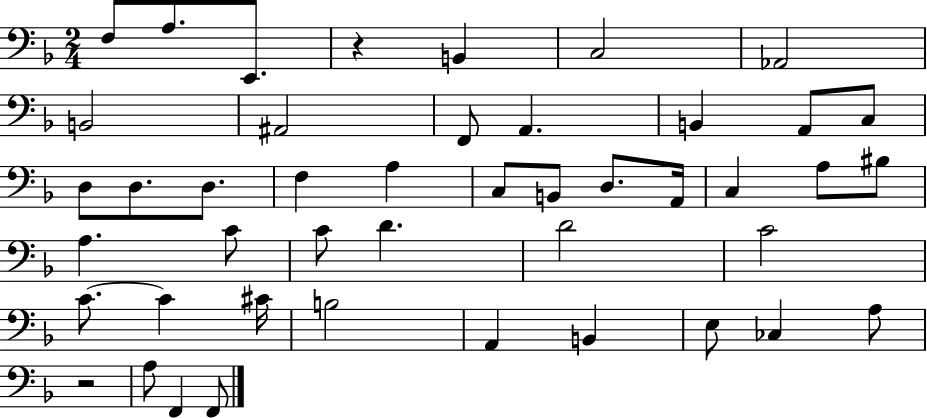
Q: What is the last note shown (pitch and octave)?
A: F2